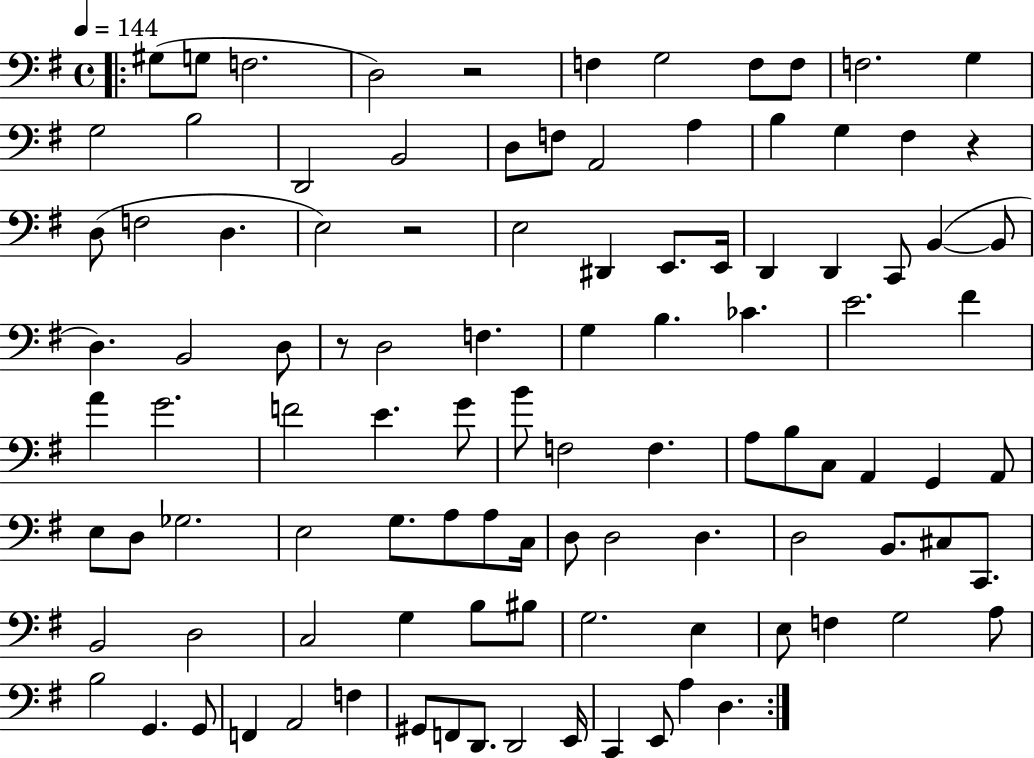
G#3/e G3/e F3/h. D3/h R/h F3/q G3/h F3/e F3/e F3/h. G3/q G3/h B3/h D2/h B2/h D3/e F3/e A2/h A3/q B3/q G3/q F#3/q R/q D3/e F3/h D3/q. E3/h R/h E3/h D#2/q E2/e. E2/s D2/q D2/q C2/e B2/q B2/e D3/q. B2/h D3/e R/e D3/h F3/q. G3/q B3/q. Cb4/q. E4/h. F#4/q A4/q G4/h. F4/h E4/q. G4/e B4/e F3/h F3/q. A3/e B3/e C3/e A2/q G2/q A2/e E3/e D3/e Gb3/h. E3/h G3/e. A3/e A3/e C3/s D3/e D3/h D3/q. D3/h B2/e. C#3/e C2/e. B2/h D3/h C3/h G3/q B3/e B#3/e G3/h. E3/q E3/e F3/q G3/h A3/e B3/h G2/q. G2/e F2/q A2/h F3/q G#2/e F2/e D2/e. D2/h E2/s C2/q E2/e A3/q D3/q.